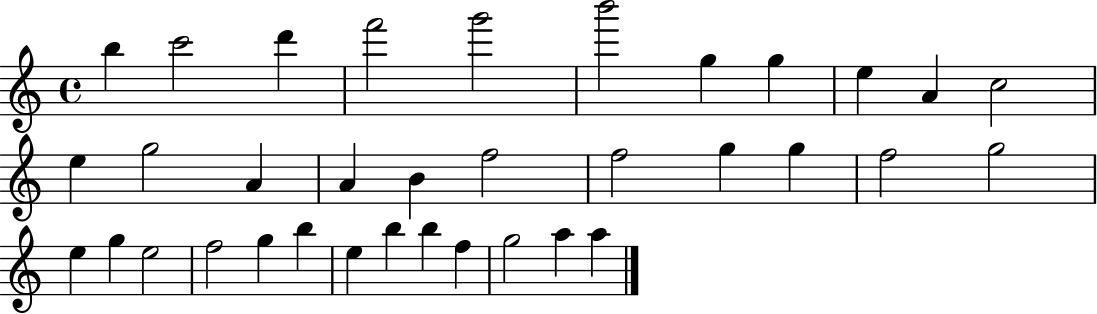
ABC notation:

X:1
T:
M:C
L:1/8
K:C
b2 c'4 d'2 | f'4 g'4 | b'4 g2 g2 | e2 A2 c4 |
e2 g4 A2 | A2 B2 f4 | f4 g2 g2 | f4 g4 |
e2 g2 e4 | f4 g2 b2 | e2 b2 b2 f2 | g4 a2 a2 |]